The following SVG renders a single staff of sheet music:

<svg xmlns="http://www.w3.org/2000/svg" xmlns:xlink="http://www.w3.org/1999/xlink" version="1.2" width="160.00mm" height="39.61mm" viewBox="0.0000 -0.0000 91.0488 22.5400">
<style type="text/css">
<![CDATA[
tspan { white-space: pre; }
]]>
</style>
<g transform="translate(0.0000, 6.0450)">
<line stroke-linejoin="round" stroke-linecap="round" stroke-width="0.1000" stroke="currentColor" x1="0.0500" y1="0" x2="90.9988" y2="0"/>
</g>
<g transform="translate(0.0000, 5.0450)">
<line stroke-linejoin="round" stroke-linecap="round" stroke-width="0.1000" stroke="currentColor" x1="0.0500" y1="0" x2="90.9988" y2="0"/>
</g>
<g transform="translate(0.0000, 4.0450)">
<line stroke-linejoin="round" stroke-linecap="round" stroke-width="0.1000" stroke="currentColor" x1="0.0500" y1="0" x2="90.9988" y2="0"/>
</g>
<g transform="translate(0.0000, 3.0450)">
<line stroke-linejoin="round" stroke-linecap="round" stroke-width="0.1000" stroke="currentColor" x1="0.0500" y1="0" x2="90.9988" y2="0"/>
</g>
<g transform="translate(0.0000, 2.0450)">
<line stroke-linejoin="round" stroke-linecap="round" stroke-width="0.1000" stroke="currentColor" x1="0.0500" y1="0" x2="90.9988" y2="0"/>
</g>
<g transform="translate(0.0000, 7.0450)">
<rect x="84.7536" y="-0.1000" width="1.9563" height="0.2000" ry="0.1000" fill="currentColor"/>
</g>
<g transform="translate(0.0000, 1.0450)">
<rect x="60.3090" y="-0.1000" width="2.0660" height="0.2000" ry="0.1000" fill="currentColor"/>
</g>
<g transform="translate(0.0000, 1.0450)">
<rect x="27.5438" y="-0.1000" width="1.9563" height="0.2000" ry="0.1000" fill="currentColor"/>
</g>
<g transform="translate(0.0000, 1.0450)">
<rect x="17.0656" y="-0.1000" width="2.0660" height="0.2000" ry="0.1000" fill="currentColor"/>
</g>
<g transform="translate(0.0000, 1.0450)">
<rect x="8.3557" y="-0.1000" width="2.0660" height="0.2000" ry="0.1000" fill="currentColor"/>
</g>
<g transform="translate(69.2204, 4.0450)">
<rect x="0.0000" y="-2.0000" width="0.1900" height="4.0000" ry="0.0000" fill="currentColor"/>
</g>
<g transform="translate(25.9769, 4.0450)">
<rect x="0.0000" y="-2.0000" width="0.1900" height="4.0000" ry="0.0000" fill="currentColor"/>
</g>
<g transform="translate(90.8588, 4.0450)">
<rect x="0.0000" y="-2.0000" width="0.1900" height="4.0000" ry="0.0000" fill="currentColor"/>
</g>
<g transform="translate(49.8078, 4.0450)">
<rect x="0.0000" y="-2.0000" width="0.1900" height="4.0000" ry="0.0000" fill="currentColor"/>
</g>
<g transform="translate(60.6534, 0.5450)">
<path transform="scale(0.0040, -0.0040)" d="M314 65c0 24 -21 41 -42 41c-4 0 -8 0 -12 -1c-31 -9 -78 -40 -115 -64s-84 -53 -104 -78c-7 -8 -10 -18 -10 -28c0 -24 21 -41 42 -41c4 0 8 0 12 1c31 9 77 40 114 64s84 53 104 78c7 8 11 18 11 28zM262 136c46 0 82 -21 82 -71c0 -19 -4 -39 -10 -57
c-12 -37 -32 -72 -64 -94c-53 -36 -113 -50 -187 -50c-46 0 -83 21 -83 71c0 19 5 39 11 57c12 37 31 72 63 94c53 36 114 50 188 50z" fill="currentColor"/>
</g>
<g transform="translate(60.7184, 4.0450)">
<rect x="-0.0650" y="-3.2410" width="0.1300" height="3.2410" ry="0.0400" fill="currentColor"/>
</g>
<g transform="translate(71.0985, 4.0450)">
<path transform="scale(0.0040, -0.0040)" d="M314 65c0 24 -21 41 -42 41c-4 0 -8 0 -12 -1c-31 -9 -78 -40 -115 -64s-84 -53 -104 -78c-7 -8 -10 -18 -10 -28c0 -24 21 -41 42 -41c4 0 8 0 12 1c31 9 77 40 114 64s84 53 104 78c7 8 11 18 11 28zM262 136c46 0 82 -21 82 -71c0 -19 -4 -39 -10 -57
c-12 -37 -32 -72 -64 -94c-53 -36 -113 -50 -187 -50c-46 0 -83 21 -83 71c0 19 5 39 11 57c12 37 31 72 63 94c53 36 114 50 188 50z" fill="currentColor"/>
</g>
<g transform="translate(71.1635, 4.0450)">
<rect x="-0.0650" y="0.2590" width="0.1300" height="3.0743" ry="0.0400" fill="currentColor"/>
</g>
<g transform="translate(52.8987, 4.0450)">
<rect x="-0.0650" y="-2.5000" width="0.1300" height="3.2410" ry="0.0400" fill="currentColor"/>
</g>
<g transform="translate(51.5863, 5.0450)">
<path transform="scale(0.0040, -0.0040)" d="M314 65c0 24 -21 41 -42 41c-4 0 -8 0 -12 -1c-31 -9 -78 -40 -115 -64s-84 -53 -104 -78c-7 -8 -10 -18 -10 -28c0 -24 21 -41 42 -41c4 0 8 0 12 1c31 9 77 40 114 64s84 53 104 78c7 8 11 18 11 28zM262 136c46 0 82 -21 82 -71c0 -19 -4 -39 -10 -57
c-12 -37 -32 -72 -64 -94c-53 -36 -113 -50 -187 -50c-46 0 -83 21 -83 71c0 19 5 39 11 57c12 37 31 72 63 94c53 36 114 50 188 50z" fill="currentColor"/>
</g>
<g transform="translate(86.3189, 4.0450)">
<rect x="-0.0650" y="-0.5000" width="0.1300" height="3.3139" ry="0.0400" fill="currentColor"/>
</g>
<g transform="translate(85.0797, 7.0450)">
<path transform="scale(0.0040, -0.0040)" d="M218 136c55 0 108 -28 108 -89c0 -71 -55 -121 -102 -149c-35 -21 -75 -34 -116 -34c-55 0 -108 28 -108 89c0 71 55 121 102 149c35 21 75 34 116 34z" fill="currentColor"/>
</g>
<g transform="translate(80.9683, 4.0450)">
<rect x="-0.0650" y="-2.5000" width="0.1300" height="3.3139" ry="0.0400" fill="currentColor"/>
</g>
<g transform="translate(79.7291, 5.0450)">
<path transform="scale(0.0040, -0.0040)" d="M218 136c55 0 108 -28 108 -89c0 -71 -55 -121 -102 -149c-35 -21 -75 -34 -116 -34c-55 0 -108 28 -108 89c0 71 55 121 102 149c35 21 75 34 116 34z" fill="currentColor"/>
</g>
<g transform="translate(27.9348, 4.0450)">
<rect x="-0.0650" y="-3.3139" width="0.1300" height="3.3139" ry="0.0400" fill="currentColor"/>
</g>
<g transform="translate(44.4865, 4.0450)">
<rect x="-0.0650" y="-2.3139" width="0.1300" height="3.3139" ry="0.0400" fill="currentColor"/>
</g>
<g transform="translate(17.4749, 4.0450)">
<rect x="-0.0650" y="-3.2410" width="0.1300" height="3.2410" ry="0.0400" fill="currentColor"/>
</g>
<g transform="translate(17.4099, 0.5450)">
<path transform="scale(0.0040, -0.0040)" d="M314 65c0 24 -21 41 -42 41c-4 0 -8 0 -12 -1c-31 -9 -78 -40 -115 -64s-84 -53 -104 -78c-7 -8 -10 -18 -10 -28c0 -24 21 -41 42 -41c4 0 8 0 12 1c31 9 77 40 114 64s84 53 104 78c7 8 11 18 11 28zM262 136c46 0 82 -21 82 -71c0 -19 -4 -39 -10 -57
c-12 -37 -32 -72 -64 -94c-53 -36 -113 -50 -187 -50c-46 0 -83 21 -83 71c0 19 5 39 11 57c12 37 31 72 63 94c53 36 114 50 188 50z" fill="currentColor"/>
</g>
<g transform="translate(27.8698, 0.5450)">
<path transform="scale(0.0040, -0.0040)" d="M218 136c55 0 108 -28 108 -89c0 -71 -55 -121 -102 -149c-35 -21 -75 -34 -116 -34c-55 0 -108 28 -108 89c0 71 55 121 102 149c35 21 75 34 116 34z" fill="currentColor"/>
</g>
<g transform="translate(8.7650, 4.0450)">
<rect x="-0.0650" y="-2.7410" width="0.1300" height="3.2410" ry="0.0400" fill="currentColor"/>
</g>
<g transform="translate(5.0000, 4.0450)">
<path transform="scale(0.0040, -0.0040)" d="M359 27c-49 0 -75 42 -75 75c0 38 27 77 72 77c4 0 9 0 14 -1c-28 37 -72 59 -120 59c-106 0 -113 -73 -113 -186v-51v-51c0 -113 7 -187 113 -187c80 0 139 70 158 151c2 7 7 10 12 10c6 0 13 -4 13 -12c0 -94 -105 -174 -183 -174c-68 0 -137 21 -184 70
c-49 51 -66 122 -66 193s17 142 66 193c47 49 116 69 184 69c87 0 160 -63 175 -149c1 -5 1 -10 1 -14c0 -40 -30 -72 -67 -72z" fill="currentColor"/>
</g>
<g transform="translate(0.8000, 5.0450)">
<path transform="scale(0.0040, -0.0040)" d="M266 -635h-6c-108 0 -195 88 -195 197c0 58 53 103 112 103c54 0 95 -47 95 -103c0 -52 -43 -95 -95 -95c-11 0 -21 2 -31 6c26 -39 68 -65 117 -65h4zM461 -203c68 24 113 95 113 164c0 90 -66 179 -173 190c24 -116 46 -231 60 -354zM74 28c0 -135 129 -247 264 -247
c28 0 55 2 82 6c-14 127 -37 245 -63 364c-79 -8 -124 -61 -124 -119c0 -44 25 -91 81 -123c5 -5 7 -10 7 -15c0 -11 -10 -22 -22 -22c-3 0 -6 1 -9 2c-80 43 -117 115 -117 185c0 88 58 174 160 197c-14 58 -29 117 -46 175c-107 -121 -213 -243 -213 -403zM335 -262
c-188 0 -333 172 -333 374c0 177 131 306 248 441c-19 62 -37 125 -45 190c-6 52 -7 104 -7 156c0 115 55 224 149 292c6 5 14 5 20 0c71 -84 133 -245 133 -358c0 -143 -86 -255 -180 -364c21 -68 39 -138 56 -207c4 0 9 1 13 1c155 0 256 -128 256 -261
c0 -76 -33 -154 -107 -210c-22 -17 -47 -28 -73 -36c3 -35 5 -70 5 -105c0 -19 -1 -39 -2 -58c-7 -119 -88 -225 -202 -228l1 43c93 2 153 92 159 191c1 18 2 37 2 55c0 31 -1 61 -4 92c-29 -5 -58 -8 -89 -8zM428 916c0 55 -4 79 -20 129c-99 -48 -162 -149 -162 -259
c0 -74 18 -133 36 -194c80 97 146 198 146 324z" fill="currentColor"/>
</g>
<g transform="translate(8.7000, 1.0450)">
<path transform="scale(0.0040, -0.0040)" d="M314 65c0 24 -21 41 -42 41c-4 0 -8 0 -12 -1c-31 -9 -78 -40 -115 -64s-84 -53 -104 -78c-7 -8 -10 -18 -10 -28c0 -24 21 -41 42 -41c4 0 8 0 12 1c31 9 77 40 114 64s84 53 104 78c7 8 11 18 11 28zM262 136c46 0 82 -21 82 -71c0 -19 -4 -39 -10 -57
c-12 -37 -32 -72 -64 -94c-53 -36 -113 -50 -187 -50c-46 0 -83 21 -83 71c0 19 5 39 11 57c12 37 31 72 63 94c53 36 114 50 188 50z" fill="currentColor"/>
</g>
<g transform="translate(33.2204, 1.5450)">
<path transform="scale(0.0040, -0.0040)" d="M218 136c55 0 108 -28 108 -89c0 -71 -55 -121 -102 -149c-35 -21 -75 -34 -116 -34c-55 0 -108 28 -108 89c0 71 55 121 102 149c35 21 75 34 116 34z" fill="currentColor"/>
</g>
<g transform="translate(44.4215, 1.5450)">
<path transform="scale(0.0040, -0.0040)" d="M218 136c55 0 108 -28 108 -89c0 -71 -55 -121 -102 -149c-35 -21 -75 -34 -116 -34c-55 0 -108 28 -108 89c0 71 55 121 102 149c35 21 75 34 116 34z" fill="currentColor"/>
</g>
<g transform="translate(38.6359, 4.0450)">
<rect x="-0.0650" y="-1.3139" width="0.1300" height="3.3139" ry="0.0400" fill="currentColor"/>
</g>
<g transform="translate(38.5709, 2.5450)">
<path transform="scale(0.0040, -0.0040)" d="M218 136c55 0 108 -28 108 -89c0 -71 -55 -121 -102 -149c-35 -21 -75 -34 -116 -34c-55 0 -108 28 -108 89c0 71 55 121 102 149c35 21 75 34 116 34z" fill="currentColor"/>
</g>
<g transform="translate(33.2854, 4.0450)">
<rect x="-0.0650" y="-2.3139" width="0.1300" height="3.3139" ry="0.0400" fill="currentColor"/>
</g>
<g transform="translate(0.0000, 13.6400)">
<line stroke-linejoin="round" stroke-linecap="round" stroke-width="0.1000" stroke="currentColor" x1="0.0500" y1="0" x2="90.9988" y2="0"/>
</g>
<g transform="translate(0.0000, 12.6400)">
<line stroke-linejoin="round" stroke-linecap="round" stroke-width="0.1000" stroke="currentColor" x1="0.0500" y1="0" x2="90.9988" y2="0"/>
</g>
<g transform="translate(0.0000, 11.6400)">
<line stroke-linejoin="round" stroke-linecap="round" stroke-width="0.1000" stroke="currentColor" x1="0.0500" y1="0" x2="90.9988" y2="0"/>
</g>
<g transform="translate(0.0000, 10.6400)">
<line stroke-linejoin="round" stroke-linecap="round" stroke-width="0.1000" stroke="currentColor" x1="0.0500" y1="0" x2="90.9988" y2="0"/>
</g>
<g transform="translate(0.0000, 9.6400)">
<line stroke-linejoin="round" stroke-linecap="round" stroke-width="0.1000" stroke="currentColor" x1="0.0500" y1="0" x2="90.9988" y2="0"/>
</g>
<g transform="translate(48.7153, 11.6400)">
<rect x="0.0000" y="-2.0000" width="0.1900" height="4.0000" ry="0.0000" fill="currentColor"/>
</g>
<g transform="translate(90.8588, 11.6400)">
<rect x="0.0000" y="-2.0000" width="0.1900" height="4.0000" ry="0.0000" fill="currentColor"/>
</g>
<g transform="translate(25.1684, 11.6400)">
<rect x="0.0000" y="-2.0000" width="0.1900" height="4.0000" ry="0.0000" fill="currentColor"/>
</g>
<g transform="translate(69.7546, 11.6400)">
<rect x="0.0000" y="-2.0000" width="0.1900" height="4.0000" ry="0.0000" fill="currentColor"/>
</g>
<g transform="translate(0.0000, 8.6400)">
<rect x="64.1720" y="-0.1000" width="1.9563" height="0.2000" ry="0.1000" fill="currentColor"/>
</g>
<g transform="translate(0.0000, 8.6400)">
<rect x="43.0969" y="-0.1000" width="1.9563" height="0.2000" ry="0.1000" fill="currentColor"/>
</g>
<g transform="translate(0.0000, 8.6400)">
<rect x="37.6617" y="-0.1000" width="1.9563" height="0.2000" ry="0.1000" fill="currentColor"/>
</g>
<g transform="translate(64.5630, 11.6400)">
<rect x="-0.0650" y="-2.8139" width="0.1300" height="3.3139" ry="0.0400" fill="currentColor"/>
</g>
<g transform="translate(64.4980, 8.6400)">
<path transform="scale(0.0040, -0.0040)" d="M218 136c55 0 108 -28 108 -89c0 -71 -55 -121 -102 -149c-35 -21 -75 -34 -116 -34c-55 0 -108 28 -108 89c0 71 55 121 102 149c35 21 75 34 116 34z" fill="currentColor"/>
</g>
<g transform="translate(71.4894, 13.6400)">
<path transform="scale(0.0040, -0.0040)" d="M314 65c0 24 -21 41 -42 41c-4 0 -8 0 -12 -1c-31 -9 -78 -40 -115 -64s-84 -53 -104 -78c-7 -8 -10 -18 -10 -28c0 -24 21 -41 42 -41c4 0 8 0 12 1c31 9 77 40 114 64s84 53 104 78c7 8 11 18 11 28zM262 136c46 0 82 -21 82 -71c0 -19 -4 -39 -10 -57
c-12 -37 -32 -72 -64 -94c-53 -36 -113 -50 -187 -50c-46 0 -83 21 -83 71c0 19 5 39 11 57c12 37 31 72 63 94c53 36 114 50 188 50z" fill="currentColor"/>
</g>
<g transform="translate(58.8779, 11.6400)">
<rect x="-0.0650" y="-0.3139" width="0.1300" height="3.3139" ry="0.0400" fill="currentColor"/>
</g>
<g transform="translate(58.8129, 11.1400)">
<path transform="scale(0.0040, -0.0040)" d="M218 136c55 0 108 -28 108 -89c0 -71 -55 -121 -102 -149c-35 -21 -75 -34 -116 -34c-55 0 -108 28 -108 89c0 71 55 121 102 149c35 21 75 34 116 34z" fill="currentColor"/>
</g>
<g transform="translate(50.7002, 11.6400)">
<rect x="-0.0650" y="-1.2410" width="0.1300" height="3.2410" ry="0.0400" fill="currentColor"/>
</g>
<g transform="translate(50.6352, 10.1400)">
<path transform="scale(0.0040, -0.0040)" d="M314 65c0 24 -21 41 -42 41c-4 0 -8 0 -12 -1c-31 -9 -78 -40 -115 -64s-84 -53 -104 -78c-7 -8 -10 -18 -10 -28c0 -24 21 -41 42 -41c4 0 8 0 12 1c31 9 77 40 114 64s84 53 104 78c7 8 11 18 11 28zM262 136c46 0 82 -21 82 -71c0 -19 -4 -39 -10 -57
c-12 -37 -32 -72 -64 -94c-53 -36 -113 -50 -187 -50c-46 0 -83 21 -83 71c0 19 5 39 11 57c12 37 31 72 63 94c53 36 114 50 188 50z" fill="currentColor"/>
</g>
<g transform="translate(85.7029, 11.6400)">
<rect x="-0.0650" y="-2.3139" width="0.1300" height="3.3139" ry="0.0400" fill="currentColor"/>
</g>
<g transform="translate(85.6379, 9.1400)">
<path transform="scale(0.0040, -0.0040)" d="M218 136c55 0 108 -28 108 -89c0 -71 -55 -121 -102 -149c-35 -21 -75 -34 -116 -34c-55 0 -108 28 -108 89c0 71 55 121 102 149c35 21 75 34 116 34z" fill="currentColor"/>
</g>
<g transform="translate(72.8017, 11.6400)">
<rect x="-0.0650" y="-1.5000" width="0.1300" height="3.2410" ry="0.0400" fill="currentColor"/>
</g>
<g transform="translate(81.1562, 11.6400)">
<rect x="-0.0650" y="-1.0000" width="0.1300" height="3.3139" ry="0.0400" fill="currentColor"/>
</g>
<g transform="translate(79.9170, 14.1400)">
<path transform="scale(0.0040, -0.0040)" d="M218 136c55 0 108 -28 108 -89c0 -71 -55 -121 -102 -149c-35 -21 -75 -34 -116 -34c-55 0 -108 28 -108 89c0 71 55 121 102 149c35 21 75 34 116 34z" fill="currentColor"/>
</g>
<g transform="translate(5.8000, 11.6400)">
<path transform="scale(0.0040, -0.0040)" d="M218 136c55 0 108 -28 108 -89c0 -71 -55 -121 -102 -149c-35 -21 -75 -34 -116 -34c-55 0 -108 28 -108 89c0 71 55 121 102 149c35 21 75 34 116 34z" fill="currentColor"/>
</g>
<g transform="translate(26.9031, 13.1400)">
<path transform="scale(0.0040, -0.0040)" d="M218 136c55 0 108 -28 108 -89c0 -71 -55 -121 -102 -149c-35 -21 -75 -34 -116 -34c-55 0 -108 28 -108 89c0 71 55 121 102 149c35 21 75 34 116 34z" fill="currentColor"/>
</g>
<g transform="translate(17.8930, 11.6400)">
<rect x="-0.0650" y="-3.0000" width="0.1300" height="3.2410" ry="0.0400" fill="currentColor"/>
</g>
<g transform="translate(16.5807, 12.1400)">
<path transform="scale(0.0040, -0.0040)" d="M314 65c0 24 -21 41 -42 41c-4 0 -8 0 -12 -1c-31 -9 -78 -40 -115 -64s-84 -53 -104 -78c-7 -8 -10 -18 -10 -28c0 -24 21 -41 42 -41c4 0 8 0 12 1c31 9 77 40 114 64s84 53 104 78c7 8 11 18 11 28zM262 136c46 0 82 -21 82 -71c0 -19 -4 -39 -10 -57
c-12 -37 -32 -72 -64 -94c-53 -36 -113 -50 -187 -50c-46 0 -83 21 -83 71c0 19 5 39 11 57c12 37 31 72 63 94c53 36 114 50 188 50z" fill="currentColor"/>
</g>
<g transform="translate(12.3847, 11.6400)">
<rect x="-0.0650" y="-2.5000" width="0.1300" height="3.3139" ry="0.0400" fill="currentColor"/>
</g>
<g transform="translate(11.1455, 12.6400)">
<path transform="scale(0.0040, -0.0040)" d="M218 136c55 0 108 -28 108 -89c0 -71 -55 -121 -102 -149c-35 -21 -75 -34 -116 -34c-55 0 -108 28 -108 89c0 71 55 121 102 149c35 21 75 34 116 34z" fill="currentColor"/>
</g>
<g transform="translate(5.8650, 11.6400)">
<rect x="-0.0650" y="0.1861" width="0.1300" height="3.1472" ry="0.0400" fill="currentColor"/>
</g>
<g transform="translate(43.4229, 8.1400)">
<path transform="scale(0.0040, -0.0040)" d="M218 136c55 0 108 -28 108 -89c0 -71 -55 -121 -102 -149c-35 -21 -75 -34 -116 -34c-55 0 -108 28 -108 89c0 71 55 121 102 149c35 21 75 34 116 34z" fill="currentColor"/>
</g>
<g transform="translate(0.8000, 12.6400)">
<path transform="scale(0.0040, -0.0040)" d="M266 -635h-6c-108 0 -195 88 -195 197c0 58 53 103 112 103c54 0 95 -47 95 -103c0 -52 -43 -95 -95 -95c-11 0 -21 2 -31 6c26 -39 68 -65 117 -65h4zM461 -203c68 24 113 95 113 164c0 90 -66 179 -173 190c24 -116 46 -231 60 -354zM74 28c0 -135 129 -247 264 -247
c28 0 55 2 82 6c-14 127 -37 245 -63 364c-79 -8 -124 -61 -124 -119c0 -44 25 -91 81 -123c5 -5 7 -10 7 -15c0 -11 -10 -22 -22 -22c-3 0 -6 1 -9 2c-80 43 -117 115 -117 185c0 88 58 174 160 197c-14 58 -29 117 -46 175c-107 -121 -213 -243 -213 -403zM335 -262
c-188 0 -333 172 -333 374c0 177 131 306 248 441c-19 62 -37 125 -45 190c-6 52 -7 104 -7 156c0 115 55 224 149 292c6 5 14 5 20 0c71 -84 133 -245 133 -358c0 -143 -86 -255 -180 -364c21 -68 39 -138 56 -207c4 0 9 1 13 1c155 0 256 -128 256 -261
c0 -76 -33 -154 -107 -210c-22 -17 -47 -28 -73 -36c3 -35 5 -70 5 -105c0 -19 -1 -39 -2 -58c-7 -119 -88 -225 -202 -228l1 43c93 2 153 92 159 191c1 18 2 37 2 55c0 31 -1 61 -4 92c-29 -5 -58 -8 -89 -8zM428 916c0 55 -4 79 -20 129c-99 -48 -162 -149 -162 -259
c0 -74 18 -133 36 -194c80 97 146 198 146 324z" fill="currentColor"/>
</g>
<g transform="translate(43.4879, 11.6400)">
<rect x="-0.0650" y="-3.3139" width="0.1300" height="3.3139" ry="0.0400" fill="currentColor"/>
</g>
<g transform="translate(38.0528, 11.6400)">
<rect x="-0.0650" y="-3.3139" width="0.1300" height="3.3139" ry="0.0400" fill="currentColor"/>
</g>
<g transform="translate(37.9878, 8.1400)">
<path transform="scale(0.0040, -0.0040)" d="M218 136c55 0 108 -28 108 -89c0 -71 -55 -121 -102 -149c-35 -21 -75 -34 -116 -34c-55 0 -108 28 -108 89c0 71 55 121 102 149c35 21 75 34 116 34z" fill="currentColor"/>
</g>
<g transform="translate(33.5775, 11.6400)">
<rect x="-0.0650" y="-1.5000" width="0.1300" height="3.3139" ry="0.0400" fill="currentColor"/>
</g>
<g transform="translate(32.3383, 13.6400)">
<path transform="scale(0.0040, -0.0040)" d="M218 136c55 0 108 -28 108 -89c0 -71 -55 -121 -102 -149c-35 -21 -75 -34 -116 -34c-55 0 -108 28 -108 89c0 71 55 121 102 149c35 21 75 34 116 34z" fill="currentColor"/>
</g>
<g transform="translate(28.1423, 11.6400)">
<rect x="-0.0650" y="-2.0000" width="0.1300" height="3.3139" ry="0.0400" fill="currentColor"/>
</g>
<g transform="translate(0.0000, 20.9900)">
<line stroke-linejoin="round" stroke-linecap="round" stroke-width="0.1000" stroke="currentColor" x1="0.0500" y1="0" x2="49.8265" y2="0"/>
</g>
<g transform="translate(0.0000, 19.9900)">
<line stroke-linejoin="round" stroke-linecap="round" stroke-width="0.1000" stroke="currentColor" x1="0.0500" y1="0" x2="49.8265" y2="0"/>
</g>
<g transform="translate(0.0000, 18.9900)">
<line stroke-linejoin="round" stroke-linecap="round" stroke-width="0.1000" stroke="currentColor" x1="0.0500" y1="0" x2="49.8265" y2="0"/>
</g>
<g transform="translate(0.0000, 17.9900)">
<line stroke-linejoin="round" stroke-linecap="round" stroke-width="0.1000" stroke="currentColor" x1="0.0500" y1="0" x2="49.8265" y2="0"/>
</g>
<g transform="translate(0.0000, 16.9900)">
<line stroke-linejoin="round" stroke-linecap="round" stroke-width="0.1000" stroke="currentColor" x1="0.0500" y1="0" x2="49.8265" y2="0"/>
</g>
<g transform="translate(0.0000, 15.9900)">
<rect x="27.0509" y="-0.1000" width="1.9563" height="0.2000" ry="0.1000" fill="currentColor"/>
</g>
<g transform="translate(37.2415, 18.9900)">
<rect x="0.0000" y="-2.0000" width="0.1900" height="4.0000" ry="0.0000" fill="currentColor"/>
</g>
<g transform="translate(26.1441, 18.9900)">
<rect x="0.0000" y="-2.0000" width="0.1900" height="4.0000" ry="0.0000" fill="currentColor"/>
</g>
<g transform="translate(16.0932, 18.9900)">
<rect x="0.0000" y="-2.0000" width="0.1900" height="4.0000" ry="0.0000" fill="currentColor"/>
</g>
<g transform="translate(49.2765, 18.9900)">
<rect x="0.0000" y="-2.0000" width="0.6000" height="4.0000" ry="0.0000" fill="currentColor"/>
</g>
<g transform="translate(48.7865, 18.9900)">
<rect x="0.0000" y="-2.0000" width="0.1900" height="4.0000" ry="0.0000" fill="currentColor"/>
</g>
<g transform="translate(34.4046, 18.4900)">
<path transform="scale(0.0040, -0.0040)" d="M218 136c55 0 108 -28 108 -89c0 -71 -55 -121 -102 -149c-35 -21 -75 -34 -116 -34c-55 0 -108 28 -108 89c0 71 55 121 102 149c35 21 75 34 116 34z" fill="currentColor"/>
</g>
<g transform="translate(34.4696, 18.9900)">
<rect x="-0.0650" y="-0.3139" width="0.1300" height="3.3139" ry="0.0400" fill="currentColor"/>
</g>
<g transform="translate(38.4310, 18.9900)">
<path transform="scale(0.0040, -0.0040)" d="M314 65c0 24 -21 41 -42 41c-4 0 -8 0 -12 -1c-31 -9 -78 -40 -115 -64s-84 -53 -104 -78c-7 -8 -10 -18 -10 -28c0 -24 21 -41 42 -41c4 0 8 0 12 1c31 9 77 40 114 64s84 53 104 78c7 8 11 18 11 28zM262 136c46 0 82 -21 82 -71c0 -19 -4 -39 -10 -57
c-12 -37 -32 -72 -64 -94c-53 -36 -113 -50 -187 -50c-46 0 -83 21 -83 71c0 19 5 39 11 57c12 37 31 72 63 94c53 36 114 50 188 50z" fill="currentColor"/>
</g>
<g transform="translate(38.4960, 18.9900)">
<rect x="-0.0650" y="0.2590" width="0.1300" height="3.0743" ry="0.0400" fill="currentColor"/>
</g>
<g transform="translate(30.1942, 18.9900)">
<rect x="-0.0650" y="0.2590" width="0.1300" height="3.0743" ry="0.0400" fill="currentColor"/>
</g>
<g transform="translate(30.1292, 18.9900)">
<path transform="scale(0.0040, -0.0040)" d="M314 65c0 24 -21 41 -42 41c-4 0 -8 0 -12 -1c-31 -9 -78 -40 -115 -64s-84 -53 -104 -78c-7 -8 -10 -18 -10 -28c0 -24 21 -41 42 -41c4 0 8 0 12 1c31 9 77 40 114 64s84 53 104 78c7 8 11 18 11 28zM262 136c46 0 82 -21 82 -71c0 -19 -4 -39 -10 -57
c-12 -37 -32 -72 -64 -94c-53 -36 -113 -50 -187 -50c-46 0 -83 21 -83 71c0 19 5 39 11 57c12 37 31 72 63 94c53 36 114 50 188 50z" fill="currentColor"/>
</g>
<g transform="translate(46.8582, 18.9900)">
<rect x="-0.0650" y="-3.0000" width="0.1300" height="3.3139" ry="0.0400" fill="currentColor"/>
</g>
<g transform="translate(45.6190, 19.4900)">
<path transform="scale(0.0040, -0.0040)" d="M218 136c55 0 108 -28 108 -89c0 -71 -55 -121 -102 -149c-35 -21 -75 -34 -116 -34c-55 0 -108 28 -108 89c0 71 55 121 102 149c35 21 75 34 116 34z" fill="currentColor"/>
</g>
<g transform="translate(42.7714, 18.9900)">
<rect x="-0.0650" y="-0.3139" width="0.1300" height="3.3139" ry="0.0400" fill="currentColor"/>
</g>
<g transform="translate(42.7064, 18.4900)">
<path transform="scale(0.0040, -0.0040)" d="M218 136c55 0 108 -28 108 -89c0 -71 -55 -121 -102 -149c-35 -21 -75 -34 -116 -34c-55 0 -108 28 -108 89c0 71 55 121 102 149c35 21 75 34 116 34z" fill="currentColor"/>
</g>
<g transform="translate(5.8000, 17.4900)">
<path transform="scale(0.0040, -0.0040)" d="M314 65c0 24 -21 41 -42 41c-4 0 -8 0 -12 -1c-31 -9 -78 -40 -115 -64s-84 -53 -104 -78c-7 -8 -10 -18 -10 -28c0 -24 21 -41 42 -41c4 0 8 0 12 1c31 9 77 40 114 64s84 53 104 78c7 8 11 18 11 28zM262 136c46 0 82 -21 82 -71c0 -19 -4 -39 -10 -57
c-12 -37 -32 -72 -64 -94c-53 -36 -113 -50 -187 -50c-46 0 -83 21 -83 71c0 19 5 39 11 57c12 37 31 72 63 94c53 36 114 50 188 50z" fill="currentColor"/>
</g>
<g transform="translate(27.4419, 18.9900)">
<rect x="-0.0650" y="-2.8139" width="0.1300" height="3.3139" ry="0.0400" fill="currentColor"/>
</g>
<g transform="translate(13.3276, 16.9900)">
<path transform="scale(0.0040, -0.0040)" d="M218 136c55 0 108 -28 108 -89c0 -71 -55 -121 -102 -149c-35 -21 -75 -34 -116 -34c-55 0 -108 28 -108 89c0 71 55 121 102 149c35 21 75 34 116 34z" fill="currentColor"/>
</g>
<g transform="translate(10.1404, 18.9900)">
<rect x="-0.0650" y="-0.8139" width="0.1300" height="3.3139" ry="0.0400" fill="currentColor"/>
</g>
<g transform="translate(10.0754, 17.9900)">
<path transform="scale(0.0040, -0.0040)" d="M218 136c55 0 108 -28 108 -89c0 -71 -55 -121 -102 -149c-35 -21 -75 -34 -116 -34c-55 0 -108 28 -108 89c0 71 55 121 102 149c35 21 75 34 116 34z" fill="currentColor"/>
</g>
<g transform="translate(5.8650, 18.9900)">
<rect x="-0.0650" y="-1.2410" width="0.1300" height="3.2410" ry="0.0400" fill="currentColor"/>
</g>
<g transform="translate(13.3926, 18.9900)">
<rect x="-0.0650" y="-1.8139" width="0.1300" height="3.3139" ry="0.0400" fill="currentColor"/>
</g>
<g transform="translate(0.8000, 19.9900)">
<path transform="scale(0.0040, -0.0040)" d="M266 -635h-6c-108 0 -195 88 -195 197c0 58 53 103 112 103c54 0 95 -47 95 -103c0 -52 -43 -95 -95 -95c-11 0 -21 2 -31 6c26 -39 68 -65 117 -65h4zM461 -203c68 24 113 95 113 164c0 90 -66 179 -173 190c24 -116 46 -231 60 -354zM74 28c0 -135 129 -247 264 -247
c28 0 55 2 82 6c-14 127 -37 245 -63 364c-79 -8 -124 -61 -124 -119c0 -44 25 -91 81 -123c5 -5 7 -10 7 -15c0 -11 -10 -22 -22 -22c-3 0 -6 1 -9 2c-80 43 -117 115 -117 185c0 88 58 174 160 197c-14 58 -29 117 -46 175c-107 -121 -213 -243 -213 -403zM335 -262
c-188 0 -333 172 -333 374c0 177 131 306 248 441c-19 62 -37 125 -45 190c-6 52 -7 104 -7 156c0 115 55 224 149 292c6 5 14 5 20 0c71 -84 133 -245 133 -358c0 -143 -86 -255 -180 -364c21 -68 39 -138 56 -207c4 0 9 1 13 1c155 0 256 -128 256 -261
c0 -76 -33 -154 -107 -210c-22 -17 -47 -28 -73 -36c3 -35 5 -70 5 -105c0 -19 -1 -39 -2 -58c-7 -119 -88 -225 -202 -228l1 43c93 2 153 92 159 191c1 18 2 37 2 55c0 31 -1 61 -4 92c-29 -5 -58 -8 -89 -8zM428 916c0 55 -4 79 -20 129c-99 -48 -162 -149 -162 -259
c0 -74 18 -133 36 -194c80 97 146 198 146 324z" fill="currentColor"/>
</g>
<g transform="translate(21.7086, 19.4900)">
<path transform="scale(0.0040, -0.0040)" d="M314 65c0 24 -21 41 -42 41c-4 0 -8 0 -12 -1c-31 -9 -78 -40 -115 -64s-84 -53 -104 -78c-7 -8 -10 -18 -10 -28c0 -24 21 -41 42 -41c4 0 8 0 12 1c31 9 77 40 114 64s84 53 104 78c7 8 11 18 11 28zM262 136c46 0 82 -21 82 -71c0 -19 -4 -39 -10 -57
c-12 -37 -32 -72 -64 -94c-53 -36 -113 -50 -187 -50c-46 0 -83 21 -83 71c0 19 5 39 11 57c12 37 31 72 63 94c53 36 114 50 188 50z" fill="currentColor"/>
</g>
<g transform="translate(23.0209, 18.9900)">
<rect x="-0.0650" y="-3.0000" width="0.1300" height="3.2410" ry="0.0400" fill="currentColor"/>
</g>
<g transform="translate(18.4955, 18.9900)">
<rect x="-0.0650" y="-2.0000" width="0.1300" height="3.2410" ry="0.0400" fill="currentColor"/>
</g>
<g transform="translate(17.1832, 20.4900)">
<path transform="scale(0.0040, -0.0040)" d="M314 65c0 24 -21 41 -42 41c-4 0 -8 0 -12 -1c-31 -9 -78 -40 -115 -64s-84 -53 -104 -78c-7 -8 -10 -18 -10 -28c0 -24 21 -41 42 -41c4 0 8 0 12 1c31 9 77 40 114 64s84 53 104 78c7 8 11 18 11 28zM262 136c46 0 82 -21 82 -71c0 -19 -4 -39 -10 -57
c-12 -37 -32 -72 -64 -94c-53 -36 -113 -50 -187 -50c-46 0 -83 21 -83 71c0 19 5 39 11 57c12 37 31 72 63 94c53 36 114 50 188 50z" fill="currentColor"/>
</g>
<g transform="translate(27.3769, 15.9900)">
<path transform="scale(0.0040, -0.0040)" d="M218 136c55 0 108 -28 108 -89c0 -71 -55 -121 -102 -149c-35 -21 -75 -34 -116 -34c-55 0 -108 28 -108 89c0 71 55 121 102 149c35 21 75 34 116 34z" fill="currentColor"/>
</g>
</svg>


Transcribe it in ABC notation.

X:1
T:
M:C
L:1/8
K:C
a4 b4 | b2 g2 e2 g2 | G4 b4 | B4 G2 C2 |
B2 G2 A4 | F2 E2 b2 b2 | e4 c2 a2 | E4 D2 g2 |
e4 d2 f2 | F4 A4 | a2 B4 c2 | B4 c2 A2 |]